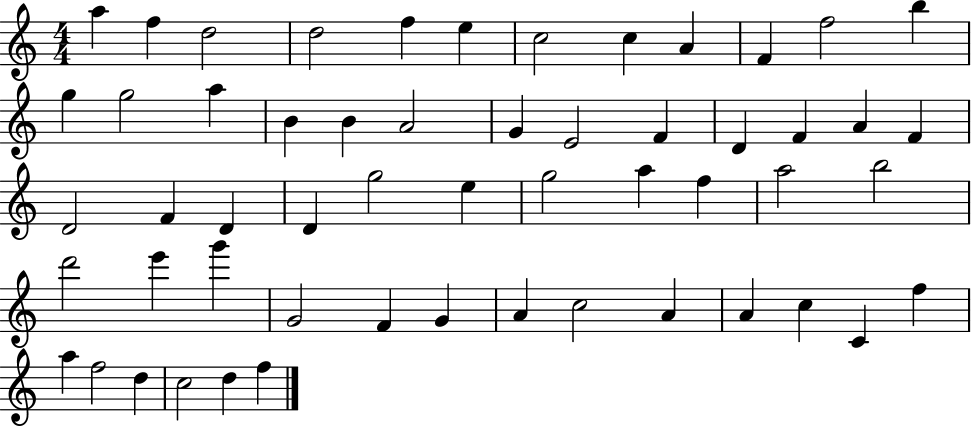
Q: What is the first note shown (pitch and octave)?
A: A5